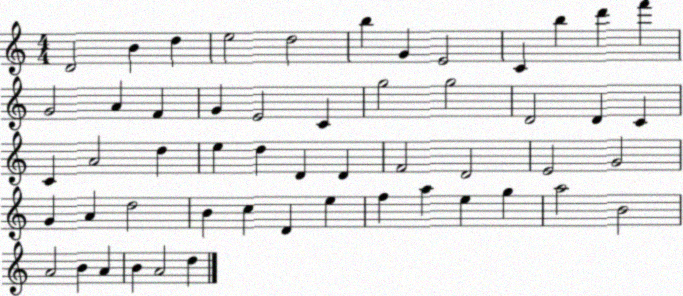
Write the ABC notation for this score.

X:1
T:
M:4/4
L:1/8
K:C
D4 B2 d2 | e4 d4 | b2 G2 E4 | C2 b2 d'2 f'2 |
G4 A2 F2 | G2 E4 C2 | g4 g4 | D4 D2 C2 |
C2 A4 d2 | e2 d2 D2 D2 | F4 D4 | E4 G4 |
G2 A2 d4 | B2 c2 D2 e2 | f2 a2 e2 g2 | a4 B4 |
A4 B2 A2 | B2 A4 d2 |]